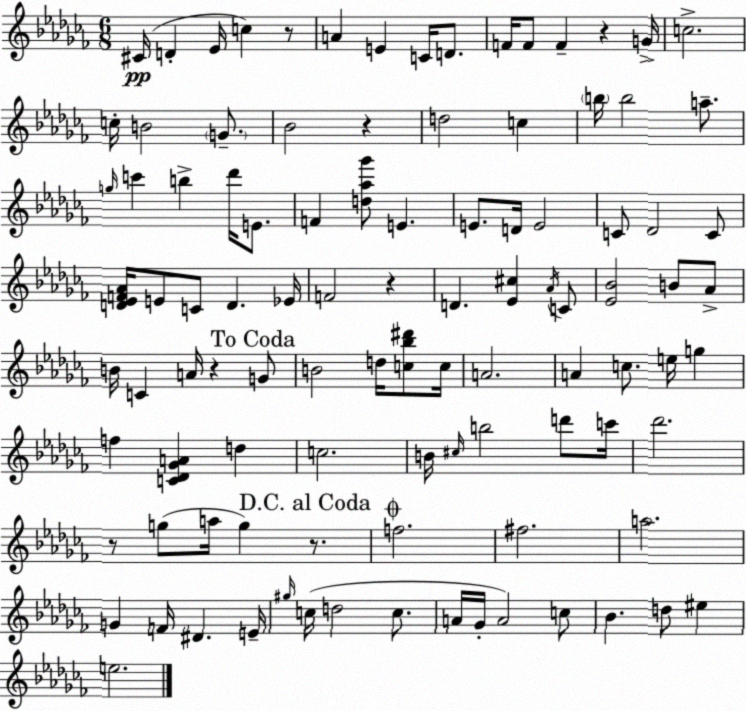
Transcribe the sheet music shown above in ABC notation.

X:1
T:
M:6/8
L:1/8
K:Abm
(!pp!^C/2 .=D2 E/2 =c2) z | =A2 =E2 =C/2 =D3/2 | =F/2 =F !tenuto!=F2 z2 !accent!=G/2 | !accent!=c6 |
.=c/2 =B4 !tenuto!=G3/2 | B4 z2 | =d4 =c2 | =b/2 =b4 !tenuto!=a3/2 |
{=g/2} =c'2 !accent!=b2 d'/2 =E3/2 | =F2 [=dag'] =E3 | =E3/2 =D/2 =E4 | =C D4 =C |
[=DE=FA]/2 =E =C =D3 _E/2 | =F4 z2 | =D3 [E^c]2 {/A/2} =C | [EB]4 =B !accent!A |
=B/2 =C2 =A/2 z2 =G "^To Coda"| =B4 =d/2 [=c_b^d'] =c/2 | =A6 | =A2 =c3/2 =e/2 =g2 |
=f2 [=CDG=A]2 =d2 | =c6 | =B/2 {^c/2} =b4 =d' =c'/2 | d'6 |
z (=g =a/2 =g2) z3/2 "^D.C. al Coda"| !coda!=f6 | ^f6 | =a6 |
=G2 =F/2 ^D3 !tenuto!=E/2 | {^g/2} (=c/2 =d4 =c3/2 | =A/2 .G/2 =A4) =c | B3 =d ^e2 |
=e6 |]